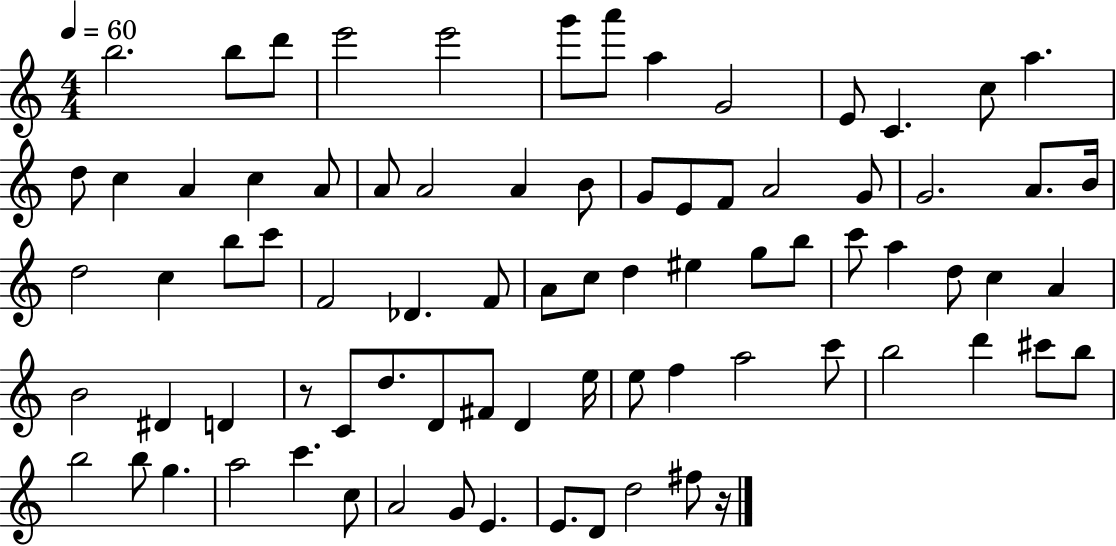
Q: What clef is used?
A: treble